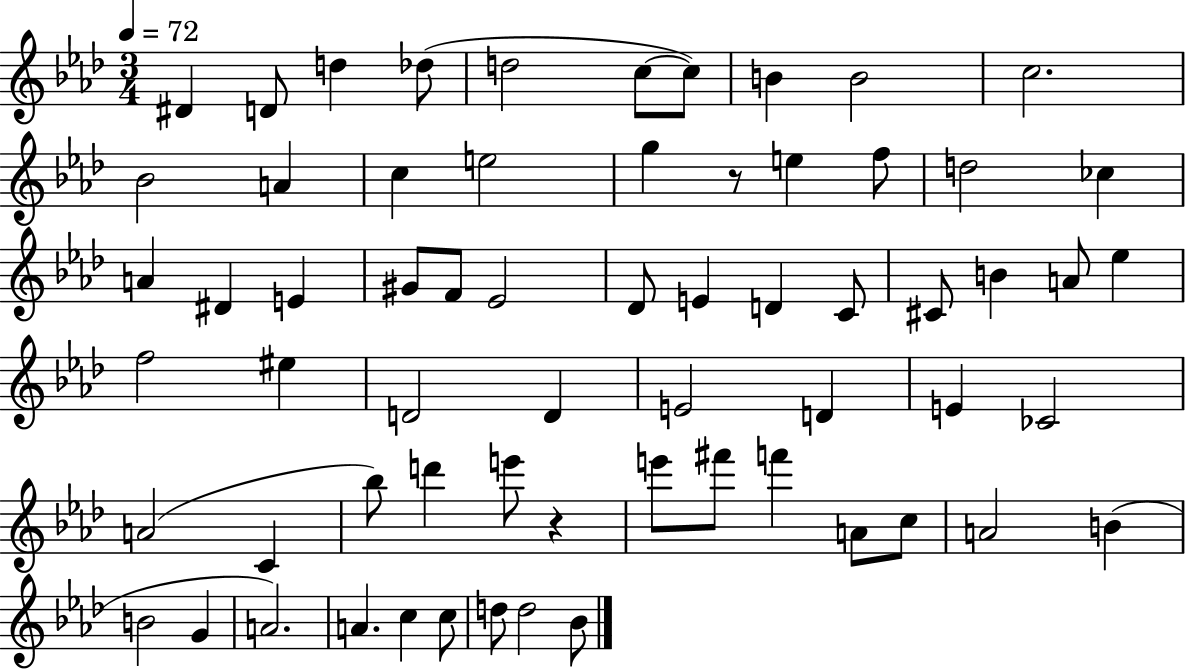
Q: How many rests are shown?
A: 2